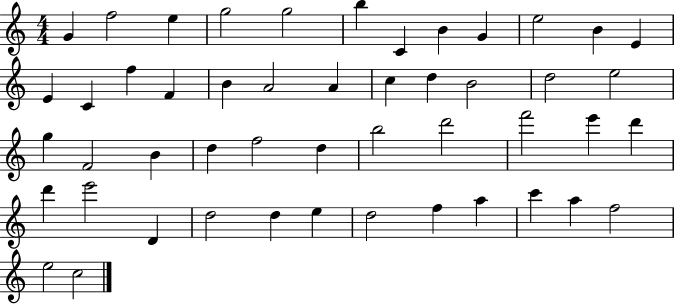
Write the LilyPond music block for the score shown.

{
  \clef treble
  \numericTimeSignature
  \time 4/4
  \key c \major
  g'4 f''2 e''4 | g''2 g''2 | b''4 c'4 b'4 g'4 | e''2 b'4 e'4 | \break e'4 c'4 f''4 f'4 | b'4 a'2 a'4 | c''4 d''4 b'2 | d''2 e''2 | \break g''4 f'2 b'4 | d''4 f''2 d''4 | b''2 d'''2 | f'''2 e'''4 d'''4 | \break d'''4 e'''2 d'4 | d''2 d''4 e''4 | d''2 f''4 a''4 | c'''4 a''4 f''2 | \break e''2 c''2 | \bar "|."
}